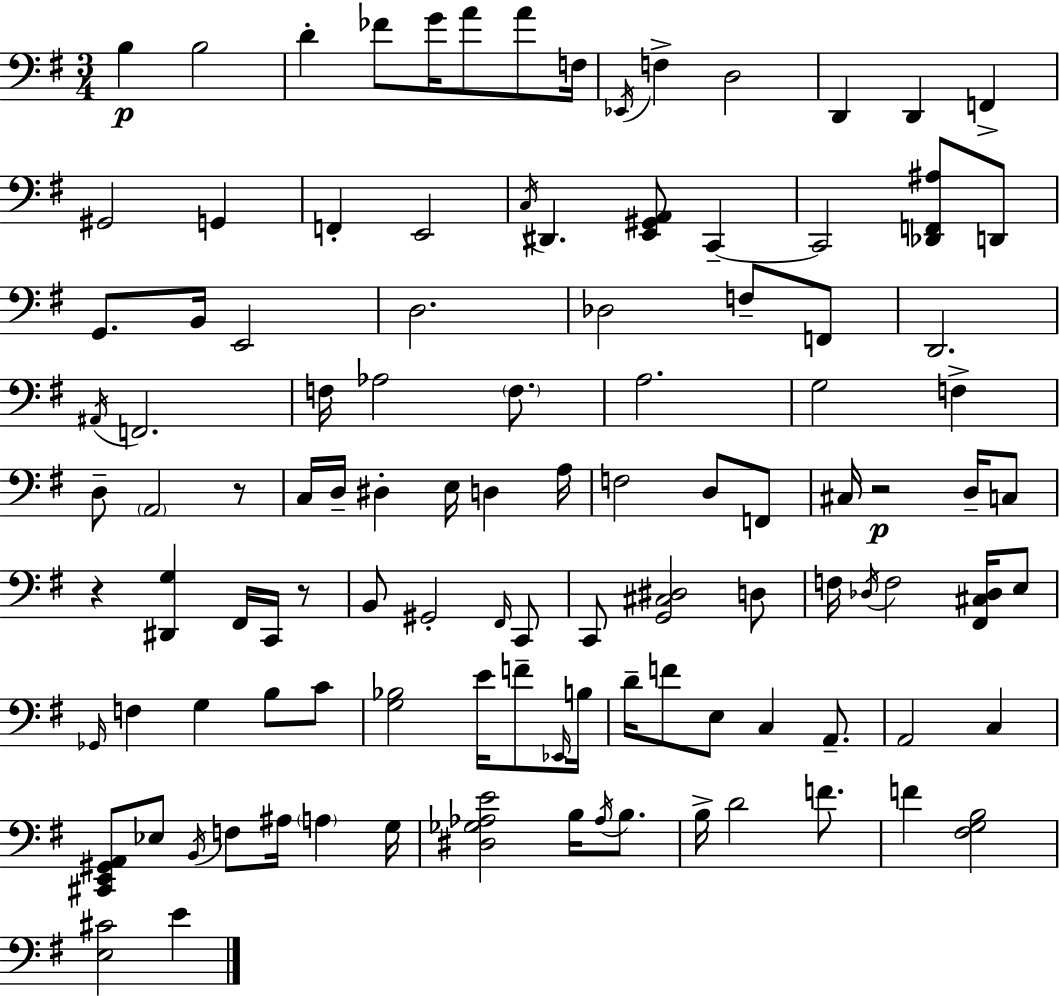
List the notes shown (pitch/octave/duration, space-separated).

B3/q B3/h D4/q Fb4/e G4/s A4/e A4/e F3/s {Eb2/s} F3/q D3/h D2/q D2/q F2/q G#2/h G2/q F2/q E2/h {C3/s} D#2/q. [E2,G#2,A2]/e C2/q C2/h [Db2,F2,A#3]/e D2/e G2/e. B2/s E2/h D3/h. Db3/h F3/e F2/e D2/h. {A#2/s} F2/h. F3/s Ab3/h F3/e. A3/h. G3/h F3/q D3/e A2/h R/e C3/s D3/s D#3/q E3/s D3/q A3/s F3/h D3/e F2/e C#3/s R/h D3/s C3/e R/q [D#2,G3]/q F#2/s C2/s R/e B2/e G#2/h {F#2/s} C2/e C2/e [G2,C#3,D#3]/h D3/e F3/s {Db3/s} F3/h [F#2,C#3,Db3]/s E3/e {Gb2/s} F3/q G3/q B3/e C4/e [G3,Bb3]/h E4/s F4/e {Eb2/s} B3/s D4/s F4/e E3/e C3/q A2/e. A2/h C3/q [C#2,E2,G#2,A2]/e Eb3/e {B2/s} F3/e A#3/s A3/q G3/s [D#3,Gb3,Ab3,E4]/h B3/s {Ab3/s} B3/e. B3/s D4/h F4/e. F4/q [F#3,G3,B3]/h [E3,C#4]/h E4/q